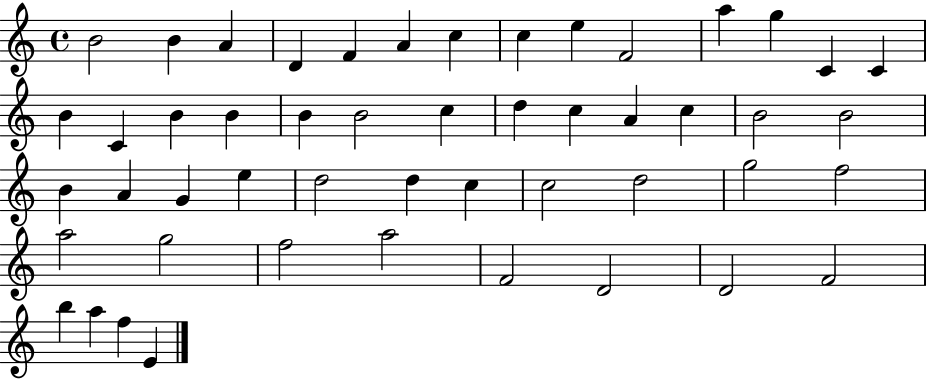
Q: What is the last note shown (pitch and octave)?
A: E4